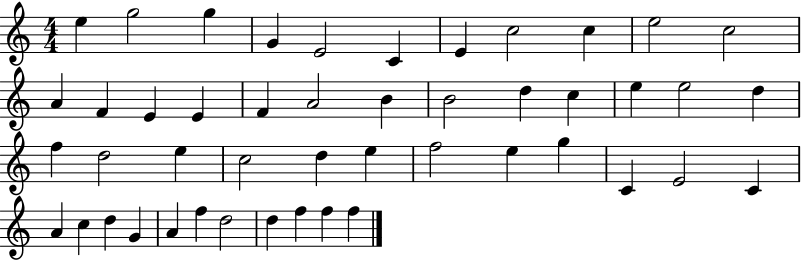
X:1
T:
M:4/4
L:1/8
K:C
e2 g4 g2 | G2 E4 C2 | E2 c4 c2 | e4 c4 |
A2 F2 E2 E2 | F2 A4 B2 | B4 d2 c2 | e2 e4 d2 |
f2 d4 e2 | c4 d2 e2 | f4 e2 g2 | C2 E4 C2 |
A2 c2 d2 G2 | A2 f2 d4 | d2 f2 f2 f2 |]